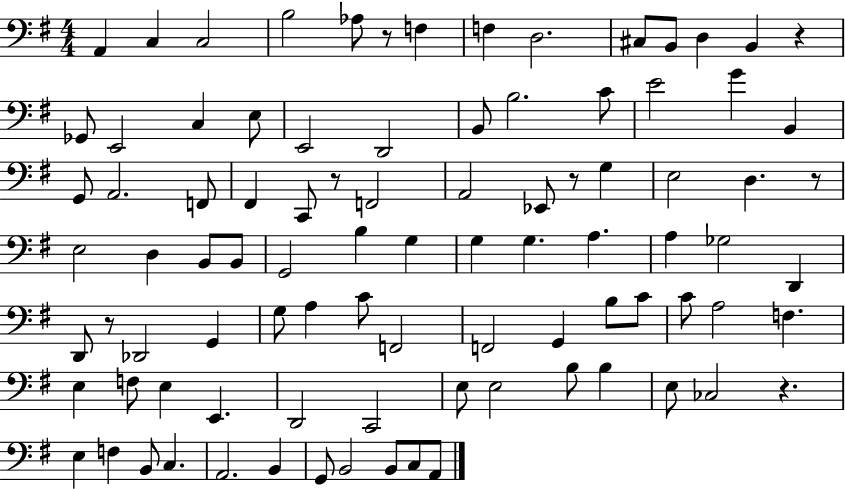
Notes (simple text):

A2/q C3/q C3/h B3/h Ab3/e R/e F3/q F3/q D3/h. C#3/e B2/e D3/q B2/q R/q Gb2/e E2/h C3/q E3/e E2/h D2/h B2/e B3/h. C4/e E4/h G4/q B2/q G2/e A2/h. F2/e F#2/q C2/e R/e F2/h A2/h Eb2/e R/e G3/q E3/h D3/q. R/e E3/h D3/q B2/e B2/e G2/h B3/q G3/q G3/q G3/q. A3/q. A3/q Gb3/h D2/q D2/e R/e Db2/h G2/q G3/e A3/q C4/e F2/h F2/h G2/q B3/e C4/e C4/e A3/h F3/q. E3/q F3/e E3/q E2/q. D2/h C2/h E3/e E3/h B3/e B3/q E3/e Cb3/h R/q. E3/q F3/q B2/e C3/q. A2/h. B2/q G2/e B2/h B2/e C3/e A2/e